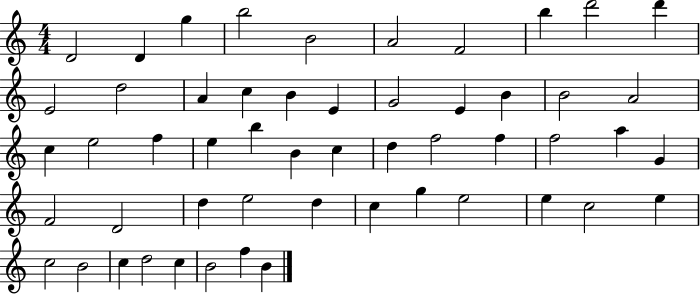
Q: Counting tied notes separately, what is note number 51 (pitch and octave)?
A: B4